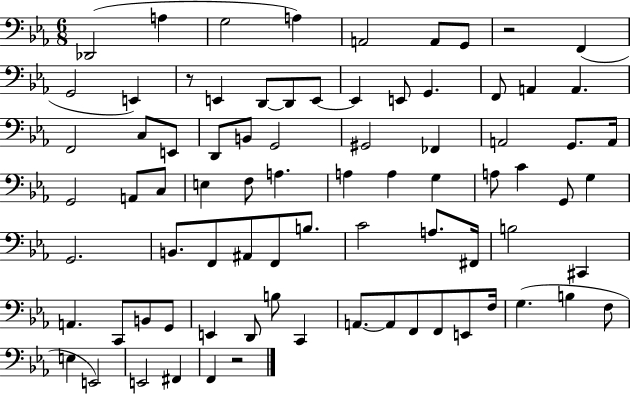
X:1
T:
M:6/8
L:1/8
K:Eb clef=bass
(_D,,4 =A,2 | G,4 =A,2) | =A,,4 =A,, G,, | z4 (F,,2 |
G,,4 =E,,2) | z =E,,2 D,,- D,, =E,,- | =E,,2 =E,, G,,3 | F,, =A,,2 =A,,3 |
F,,4 C, =E,, | D,, =B,, G,,4 | ^G,,4 _F,,2 | =A,,4 G,,3/2 =A,,/2 |
G,,4 =A,, C, | =E,2 F, =A,3 | =A,2 =A,2 G,2 | =A, C2 G,, G,2 |
G,,6 | =B,,3/2 F,, ^A,, F,, =B,3/2 | C4 =A,3/2 ^F,,/2 | =B,4 ^C,,2 |
=A,,3 C,, =B,, G,, | =E,,2 D,, =B, C,,2 | =A,,3/2- =A,, F,, F,, =E,, F,/2 | (G,3 =B,2 F, |
=E,2 =E,,4) | =E,,4 ^F,,2 | F,,2 z4 |]